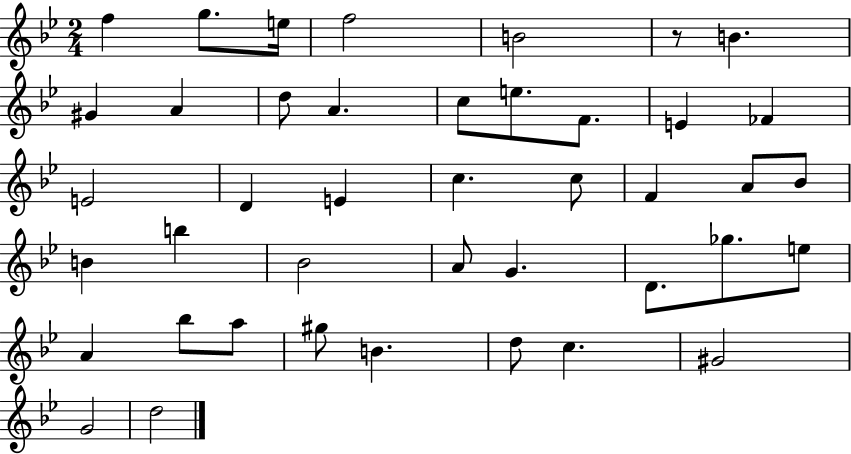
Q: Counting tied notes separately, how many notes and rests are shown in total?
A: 42